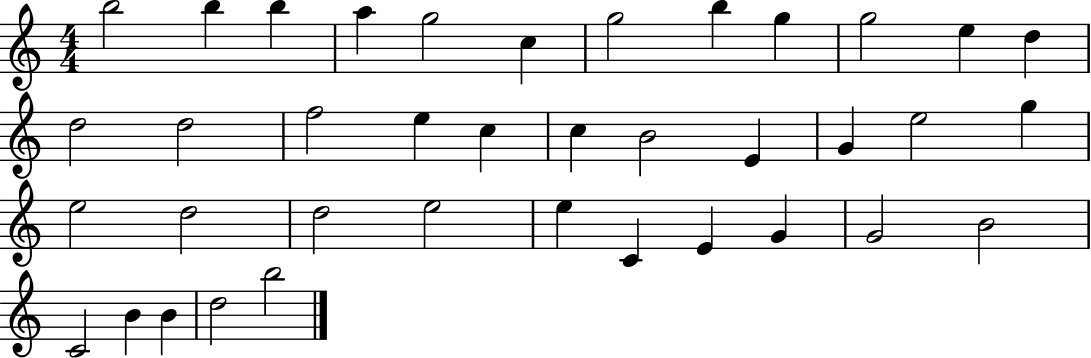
B5/h B5/q B5/q A5/q G5/h C5/q G5/h B5/q G5/q G5/h E5/q D5/q D5/h D5/h F5/h E5/q C5/q C5/q B4/h E4/q G4/q E5/h G5/q E5/h D5/h D5/h E5/h E5/q C4/q E4/q G4/q G4/h B4/h C4/h B4/q B4/q D5/h B5/h